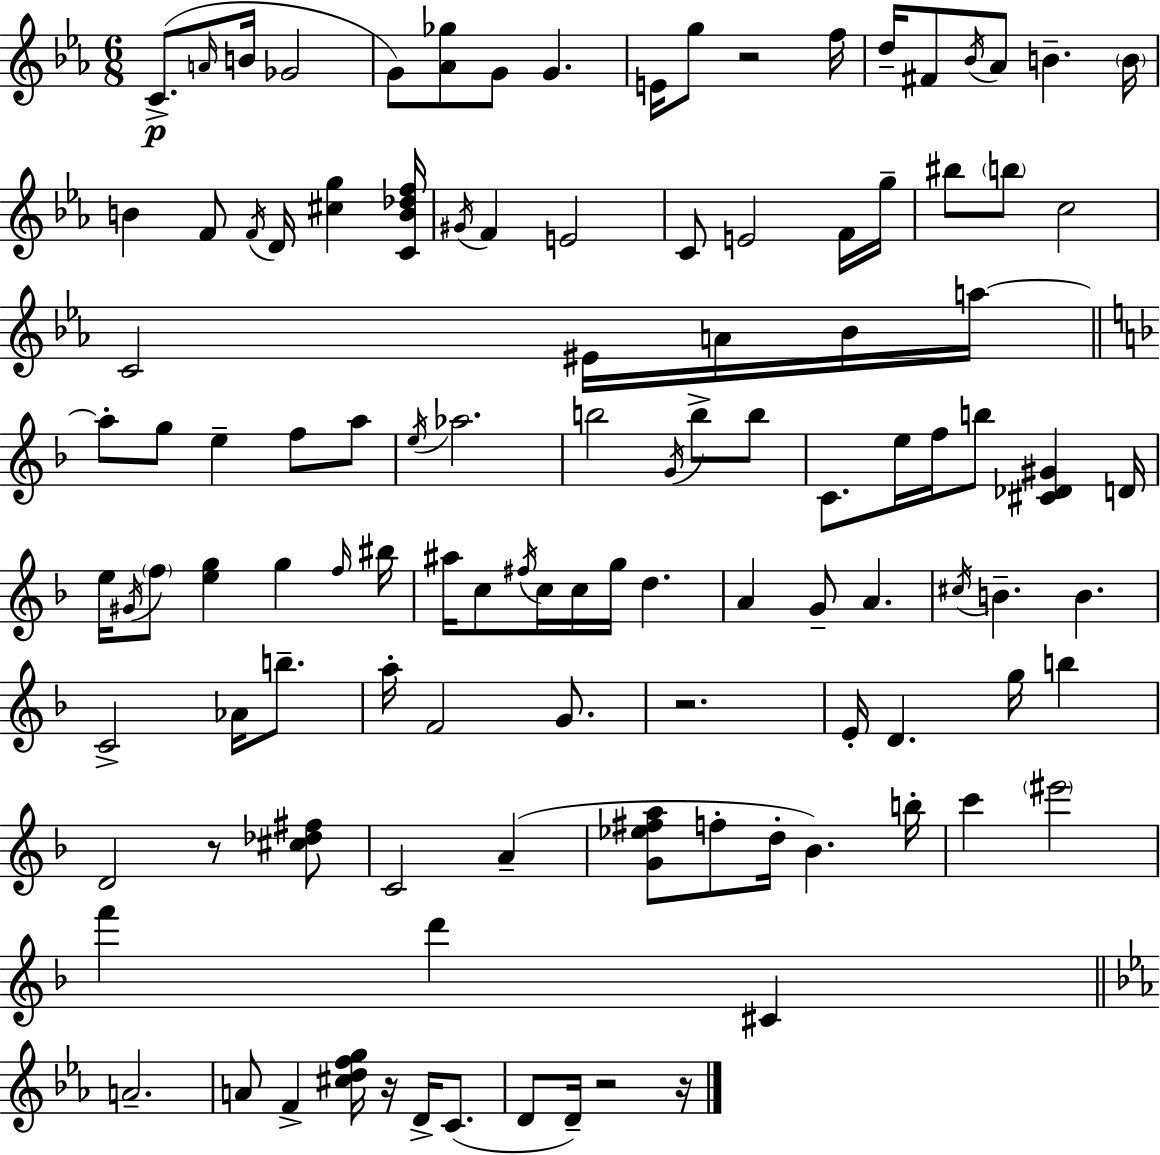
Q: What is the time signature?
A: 6/8